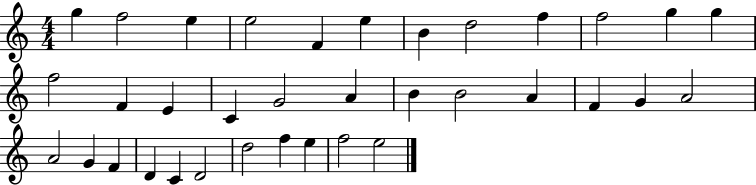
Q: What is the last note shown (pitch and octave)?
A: E5